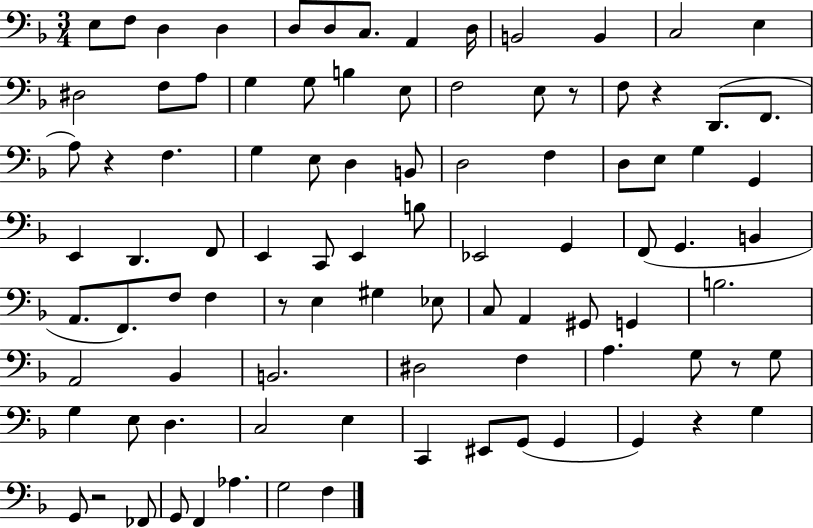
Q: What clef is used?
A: bass